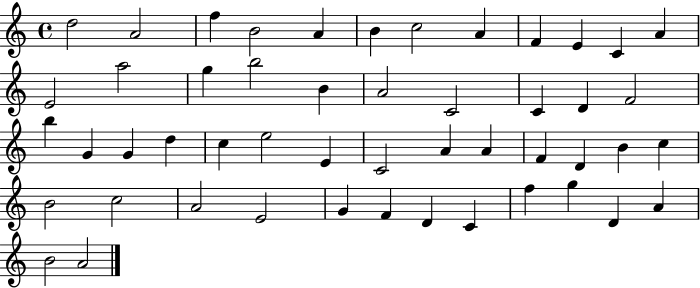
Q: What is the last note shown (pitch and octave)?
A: A4